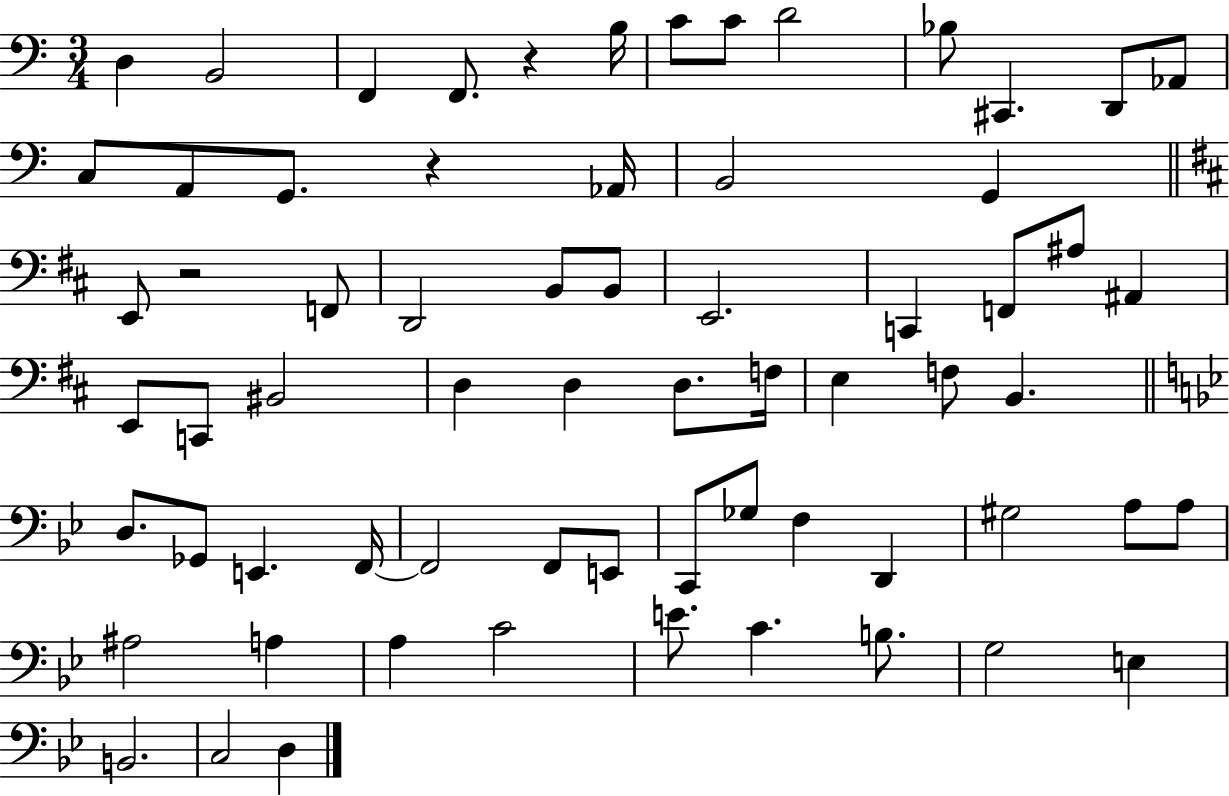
X:1
T:
M:3/4
L:1/8
K:C clef=bass
D,2 B,,4 | F,,2 F,,3/2 z2 B,/2 | C C D4 | _B, ^C,,3 D,, _A,, |
C, A,, G,,3/2 z2 _A,,/2 | B,,4 G,,2 ||
K:Bm clef=bass
E,, z4 =F,, | D,,4 B,, B,, | E,,6 | =C,,2 =F,, ^A, ^A,,2 |
E,, =C,, ^B,,4 | D,2 D,2 D,3/2 =F,/2 | E,2 =F, B,,3 ||
K:Bb clef=bass
D,3/2 _G,, =E,,3 F,,/2- | F,,4 F,, =E,, | C,, _G, F,2 D,,2 | ^G,4 A, A, |
^A,4 =A,2 | A,2 C4 | =E3/2 C3 =B,3/2 | G,4 =E,2 |
=B,,6 | C,4 D,2 |]